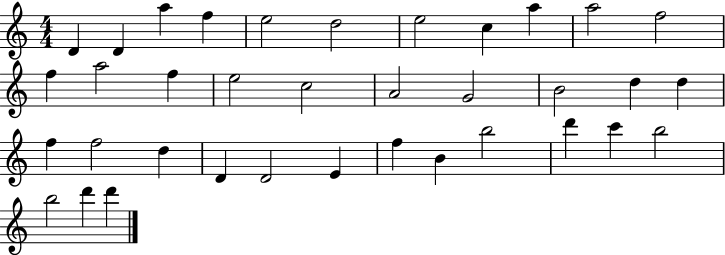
{
  \clef treble
  \numericTimeSignature
  \time 4/4
  \key c \major
  d'4 d'4 a''4 f''4 | e''2 d''2 | e''2 c''4 a''4 | a''2 f''2 | \break f''4 a''2 f''4 | e''2 c''2 | a'2 g'2 | b'2 d''4 d''4 | \break f''4 f''2 d''4 | d'4 d'2 e'4 | f''4 b'4 b''2 | d'''4 c'''4 b''2 | \break b''2 d'''4 d'''4 | \bar "|."
}